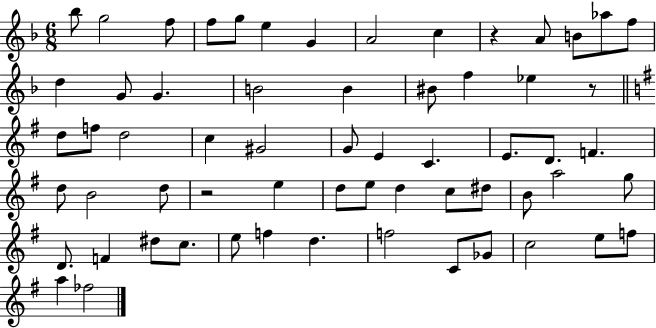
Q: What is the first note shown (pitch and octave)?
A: Bb5